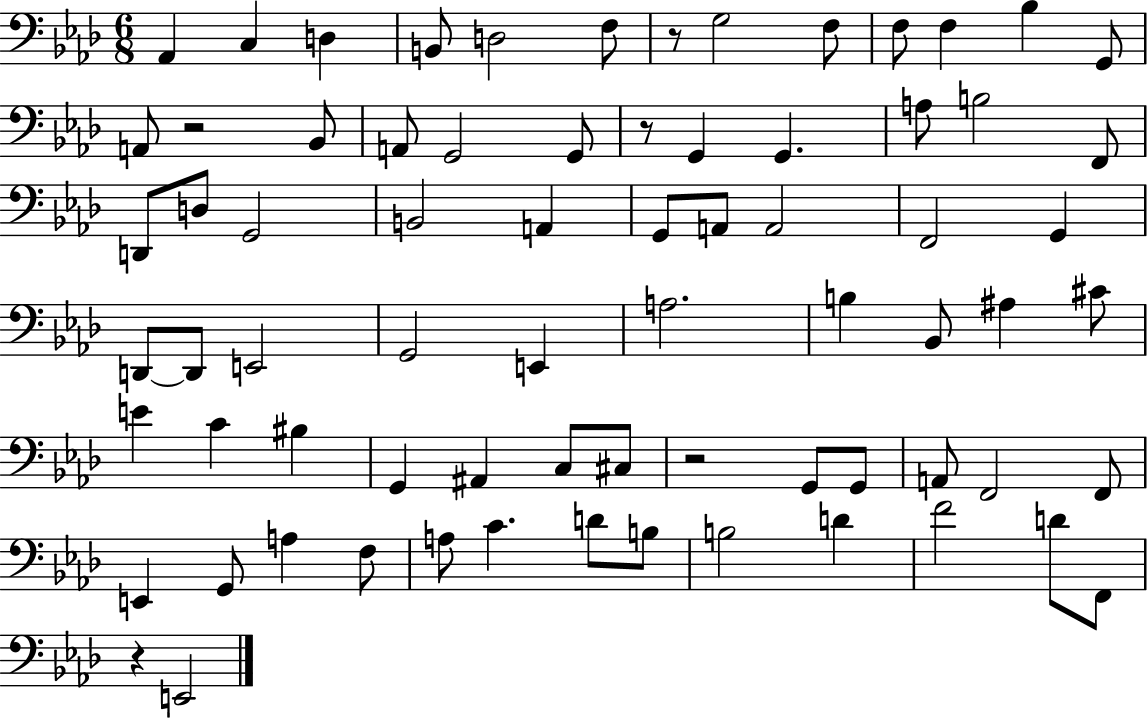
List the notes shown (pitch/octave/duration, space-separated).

Ab2/q C3/q D3/q B2/e D3/h F3/e R/e G3/h F3/e F3/e F3/q Bb3/q G2/e A2/e R/h Bb2/e A2/e G2/h G2/e R/e G2/q G2/q. A3/e B3/h F2/e D2/e D3/e G2/h B2/h A2/q G2/e A2/e A2/h F2/h G2/q D2/e D2/e E2/h G2/h E2/q A3/h. B3/q Bb2/e A#3/q C#4/e E4/q C4/q B#3/q G2/q A#2/q C3/e C#3/e R/h G2/e G2/e A2/e F2/h F2/e E2/q G2/e A3/q F3/e A3/e C4/q. D4/e B3/e B3/h D4/q F4/h D4/e F2/e R/q E2/h